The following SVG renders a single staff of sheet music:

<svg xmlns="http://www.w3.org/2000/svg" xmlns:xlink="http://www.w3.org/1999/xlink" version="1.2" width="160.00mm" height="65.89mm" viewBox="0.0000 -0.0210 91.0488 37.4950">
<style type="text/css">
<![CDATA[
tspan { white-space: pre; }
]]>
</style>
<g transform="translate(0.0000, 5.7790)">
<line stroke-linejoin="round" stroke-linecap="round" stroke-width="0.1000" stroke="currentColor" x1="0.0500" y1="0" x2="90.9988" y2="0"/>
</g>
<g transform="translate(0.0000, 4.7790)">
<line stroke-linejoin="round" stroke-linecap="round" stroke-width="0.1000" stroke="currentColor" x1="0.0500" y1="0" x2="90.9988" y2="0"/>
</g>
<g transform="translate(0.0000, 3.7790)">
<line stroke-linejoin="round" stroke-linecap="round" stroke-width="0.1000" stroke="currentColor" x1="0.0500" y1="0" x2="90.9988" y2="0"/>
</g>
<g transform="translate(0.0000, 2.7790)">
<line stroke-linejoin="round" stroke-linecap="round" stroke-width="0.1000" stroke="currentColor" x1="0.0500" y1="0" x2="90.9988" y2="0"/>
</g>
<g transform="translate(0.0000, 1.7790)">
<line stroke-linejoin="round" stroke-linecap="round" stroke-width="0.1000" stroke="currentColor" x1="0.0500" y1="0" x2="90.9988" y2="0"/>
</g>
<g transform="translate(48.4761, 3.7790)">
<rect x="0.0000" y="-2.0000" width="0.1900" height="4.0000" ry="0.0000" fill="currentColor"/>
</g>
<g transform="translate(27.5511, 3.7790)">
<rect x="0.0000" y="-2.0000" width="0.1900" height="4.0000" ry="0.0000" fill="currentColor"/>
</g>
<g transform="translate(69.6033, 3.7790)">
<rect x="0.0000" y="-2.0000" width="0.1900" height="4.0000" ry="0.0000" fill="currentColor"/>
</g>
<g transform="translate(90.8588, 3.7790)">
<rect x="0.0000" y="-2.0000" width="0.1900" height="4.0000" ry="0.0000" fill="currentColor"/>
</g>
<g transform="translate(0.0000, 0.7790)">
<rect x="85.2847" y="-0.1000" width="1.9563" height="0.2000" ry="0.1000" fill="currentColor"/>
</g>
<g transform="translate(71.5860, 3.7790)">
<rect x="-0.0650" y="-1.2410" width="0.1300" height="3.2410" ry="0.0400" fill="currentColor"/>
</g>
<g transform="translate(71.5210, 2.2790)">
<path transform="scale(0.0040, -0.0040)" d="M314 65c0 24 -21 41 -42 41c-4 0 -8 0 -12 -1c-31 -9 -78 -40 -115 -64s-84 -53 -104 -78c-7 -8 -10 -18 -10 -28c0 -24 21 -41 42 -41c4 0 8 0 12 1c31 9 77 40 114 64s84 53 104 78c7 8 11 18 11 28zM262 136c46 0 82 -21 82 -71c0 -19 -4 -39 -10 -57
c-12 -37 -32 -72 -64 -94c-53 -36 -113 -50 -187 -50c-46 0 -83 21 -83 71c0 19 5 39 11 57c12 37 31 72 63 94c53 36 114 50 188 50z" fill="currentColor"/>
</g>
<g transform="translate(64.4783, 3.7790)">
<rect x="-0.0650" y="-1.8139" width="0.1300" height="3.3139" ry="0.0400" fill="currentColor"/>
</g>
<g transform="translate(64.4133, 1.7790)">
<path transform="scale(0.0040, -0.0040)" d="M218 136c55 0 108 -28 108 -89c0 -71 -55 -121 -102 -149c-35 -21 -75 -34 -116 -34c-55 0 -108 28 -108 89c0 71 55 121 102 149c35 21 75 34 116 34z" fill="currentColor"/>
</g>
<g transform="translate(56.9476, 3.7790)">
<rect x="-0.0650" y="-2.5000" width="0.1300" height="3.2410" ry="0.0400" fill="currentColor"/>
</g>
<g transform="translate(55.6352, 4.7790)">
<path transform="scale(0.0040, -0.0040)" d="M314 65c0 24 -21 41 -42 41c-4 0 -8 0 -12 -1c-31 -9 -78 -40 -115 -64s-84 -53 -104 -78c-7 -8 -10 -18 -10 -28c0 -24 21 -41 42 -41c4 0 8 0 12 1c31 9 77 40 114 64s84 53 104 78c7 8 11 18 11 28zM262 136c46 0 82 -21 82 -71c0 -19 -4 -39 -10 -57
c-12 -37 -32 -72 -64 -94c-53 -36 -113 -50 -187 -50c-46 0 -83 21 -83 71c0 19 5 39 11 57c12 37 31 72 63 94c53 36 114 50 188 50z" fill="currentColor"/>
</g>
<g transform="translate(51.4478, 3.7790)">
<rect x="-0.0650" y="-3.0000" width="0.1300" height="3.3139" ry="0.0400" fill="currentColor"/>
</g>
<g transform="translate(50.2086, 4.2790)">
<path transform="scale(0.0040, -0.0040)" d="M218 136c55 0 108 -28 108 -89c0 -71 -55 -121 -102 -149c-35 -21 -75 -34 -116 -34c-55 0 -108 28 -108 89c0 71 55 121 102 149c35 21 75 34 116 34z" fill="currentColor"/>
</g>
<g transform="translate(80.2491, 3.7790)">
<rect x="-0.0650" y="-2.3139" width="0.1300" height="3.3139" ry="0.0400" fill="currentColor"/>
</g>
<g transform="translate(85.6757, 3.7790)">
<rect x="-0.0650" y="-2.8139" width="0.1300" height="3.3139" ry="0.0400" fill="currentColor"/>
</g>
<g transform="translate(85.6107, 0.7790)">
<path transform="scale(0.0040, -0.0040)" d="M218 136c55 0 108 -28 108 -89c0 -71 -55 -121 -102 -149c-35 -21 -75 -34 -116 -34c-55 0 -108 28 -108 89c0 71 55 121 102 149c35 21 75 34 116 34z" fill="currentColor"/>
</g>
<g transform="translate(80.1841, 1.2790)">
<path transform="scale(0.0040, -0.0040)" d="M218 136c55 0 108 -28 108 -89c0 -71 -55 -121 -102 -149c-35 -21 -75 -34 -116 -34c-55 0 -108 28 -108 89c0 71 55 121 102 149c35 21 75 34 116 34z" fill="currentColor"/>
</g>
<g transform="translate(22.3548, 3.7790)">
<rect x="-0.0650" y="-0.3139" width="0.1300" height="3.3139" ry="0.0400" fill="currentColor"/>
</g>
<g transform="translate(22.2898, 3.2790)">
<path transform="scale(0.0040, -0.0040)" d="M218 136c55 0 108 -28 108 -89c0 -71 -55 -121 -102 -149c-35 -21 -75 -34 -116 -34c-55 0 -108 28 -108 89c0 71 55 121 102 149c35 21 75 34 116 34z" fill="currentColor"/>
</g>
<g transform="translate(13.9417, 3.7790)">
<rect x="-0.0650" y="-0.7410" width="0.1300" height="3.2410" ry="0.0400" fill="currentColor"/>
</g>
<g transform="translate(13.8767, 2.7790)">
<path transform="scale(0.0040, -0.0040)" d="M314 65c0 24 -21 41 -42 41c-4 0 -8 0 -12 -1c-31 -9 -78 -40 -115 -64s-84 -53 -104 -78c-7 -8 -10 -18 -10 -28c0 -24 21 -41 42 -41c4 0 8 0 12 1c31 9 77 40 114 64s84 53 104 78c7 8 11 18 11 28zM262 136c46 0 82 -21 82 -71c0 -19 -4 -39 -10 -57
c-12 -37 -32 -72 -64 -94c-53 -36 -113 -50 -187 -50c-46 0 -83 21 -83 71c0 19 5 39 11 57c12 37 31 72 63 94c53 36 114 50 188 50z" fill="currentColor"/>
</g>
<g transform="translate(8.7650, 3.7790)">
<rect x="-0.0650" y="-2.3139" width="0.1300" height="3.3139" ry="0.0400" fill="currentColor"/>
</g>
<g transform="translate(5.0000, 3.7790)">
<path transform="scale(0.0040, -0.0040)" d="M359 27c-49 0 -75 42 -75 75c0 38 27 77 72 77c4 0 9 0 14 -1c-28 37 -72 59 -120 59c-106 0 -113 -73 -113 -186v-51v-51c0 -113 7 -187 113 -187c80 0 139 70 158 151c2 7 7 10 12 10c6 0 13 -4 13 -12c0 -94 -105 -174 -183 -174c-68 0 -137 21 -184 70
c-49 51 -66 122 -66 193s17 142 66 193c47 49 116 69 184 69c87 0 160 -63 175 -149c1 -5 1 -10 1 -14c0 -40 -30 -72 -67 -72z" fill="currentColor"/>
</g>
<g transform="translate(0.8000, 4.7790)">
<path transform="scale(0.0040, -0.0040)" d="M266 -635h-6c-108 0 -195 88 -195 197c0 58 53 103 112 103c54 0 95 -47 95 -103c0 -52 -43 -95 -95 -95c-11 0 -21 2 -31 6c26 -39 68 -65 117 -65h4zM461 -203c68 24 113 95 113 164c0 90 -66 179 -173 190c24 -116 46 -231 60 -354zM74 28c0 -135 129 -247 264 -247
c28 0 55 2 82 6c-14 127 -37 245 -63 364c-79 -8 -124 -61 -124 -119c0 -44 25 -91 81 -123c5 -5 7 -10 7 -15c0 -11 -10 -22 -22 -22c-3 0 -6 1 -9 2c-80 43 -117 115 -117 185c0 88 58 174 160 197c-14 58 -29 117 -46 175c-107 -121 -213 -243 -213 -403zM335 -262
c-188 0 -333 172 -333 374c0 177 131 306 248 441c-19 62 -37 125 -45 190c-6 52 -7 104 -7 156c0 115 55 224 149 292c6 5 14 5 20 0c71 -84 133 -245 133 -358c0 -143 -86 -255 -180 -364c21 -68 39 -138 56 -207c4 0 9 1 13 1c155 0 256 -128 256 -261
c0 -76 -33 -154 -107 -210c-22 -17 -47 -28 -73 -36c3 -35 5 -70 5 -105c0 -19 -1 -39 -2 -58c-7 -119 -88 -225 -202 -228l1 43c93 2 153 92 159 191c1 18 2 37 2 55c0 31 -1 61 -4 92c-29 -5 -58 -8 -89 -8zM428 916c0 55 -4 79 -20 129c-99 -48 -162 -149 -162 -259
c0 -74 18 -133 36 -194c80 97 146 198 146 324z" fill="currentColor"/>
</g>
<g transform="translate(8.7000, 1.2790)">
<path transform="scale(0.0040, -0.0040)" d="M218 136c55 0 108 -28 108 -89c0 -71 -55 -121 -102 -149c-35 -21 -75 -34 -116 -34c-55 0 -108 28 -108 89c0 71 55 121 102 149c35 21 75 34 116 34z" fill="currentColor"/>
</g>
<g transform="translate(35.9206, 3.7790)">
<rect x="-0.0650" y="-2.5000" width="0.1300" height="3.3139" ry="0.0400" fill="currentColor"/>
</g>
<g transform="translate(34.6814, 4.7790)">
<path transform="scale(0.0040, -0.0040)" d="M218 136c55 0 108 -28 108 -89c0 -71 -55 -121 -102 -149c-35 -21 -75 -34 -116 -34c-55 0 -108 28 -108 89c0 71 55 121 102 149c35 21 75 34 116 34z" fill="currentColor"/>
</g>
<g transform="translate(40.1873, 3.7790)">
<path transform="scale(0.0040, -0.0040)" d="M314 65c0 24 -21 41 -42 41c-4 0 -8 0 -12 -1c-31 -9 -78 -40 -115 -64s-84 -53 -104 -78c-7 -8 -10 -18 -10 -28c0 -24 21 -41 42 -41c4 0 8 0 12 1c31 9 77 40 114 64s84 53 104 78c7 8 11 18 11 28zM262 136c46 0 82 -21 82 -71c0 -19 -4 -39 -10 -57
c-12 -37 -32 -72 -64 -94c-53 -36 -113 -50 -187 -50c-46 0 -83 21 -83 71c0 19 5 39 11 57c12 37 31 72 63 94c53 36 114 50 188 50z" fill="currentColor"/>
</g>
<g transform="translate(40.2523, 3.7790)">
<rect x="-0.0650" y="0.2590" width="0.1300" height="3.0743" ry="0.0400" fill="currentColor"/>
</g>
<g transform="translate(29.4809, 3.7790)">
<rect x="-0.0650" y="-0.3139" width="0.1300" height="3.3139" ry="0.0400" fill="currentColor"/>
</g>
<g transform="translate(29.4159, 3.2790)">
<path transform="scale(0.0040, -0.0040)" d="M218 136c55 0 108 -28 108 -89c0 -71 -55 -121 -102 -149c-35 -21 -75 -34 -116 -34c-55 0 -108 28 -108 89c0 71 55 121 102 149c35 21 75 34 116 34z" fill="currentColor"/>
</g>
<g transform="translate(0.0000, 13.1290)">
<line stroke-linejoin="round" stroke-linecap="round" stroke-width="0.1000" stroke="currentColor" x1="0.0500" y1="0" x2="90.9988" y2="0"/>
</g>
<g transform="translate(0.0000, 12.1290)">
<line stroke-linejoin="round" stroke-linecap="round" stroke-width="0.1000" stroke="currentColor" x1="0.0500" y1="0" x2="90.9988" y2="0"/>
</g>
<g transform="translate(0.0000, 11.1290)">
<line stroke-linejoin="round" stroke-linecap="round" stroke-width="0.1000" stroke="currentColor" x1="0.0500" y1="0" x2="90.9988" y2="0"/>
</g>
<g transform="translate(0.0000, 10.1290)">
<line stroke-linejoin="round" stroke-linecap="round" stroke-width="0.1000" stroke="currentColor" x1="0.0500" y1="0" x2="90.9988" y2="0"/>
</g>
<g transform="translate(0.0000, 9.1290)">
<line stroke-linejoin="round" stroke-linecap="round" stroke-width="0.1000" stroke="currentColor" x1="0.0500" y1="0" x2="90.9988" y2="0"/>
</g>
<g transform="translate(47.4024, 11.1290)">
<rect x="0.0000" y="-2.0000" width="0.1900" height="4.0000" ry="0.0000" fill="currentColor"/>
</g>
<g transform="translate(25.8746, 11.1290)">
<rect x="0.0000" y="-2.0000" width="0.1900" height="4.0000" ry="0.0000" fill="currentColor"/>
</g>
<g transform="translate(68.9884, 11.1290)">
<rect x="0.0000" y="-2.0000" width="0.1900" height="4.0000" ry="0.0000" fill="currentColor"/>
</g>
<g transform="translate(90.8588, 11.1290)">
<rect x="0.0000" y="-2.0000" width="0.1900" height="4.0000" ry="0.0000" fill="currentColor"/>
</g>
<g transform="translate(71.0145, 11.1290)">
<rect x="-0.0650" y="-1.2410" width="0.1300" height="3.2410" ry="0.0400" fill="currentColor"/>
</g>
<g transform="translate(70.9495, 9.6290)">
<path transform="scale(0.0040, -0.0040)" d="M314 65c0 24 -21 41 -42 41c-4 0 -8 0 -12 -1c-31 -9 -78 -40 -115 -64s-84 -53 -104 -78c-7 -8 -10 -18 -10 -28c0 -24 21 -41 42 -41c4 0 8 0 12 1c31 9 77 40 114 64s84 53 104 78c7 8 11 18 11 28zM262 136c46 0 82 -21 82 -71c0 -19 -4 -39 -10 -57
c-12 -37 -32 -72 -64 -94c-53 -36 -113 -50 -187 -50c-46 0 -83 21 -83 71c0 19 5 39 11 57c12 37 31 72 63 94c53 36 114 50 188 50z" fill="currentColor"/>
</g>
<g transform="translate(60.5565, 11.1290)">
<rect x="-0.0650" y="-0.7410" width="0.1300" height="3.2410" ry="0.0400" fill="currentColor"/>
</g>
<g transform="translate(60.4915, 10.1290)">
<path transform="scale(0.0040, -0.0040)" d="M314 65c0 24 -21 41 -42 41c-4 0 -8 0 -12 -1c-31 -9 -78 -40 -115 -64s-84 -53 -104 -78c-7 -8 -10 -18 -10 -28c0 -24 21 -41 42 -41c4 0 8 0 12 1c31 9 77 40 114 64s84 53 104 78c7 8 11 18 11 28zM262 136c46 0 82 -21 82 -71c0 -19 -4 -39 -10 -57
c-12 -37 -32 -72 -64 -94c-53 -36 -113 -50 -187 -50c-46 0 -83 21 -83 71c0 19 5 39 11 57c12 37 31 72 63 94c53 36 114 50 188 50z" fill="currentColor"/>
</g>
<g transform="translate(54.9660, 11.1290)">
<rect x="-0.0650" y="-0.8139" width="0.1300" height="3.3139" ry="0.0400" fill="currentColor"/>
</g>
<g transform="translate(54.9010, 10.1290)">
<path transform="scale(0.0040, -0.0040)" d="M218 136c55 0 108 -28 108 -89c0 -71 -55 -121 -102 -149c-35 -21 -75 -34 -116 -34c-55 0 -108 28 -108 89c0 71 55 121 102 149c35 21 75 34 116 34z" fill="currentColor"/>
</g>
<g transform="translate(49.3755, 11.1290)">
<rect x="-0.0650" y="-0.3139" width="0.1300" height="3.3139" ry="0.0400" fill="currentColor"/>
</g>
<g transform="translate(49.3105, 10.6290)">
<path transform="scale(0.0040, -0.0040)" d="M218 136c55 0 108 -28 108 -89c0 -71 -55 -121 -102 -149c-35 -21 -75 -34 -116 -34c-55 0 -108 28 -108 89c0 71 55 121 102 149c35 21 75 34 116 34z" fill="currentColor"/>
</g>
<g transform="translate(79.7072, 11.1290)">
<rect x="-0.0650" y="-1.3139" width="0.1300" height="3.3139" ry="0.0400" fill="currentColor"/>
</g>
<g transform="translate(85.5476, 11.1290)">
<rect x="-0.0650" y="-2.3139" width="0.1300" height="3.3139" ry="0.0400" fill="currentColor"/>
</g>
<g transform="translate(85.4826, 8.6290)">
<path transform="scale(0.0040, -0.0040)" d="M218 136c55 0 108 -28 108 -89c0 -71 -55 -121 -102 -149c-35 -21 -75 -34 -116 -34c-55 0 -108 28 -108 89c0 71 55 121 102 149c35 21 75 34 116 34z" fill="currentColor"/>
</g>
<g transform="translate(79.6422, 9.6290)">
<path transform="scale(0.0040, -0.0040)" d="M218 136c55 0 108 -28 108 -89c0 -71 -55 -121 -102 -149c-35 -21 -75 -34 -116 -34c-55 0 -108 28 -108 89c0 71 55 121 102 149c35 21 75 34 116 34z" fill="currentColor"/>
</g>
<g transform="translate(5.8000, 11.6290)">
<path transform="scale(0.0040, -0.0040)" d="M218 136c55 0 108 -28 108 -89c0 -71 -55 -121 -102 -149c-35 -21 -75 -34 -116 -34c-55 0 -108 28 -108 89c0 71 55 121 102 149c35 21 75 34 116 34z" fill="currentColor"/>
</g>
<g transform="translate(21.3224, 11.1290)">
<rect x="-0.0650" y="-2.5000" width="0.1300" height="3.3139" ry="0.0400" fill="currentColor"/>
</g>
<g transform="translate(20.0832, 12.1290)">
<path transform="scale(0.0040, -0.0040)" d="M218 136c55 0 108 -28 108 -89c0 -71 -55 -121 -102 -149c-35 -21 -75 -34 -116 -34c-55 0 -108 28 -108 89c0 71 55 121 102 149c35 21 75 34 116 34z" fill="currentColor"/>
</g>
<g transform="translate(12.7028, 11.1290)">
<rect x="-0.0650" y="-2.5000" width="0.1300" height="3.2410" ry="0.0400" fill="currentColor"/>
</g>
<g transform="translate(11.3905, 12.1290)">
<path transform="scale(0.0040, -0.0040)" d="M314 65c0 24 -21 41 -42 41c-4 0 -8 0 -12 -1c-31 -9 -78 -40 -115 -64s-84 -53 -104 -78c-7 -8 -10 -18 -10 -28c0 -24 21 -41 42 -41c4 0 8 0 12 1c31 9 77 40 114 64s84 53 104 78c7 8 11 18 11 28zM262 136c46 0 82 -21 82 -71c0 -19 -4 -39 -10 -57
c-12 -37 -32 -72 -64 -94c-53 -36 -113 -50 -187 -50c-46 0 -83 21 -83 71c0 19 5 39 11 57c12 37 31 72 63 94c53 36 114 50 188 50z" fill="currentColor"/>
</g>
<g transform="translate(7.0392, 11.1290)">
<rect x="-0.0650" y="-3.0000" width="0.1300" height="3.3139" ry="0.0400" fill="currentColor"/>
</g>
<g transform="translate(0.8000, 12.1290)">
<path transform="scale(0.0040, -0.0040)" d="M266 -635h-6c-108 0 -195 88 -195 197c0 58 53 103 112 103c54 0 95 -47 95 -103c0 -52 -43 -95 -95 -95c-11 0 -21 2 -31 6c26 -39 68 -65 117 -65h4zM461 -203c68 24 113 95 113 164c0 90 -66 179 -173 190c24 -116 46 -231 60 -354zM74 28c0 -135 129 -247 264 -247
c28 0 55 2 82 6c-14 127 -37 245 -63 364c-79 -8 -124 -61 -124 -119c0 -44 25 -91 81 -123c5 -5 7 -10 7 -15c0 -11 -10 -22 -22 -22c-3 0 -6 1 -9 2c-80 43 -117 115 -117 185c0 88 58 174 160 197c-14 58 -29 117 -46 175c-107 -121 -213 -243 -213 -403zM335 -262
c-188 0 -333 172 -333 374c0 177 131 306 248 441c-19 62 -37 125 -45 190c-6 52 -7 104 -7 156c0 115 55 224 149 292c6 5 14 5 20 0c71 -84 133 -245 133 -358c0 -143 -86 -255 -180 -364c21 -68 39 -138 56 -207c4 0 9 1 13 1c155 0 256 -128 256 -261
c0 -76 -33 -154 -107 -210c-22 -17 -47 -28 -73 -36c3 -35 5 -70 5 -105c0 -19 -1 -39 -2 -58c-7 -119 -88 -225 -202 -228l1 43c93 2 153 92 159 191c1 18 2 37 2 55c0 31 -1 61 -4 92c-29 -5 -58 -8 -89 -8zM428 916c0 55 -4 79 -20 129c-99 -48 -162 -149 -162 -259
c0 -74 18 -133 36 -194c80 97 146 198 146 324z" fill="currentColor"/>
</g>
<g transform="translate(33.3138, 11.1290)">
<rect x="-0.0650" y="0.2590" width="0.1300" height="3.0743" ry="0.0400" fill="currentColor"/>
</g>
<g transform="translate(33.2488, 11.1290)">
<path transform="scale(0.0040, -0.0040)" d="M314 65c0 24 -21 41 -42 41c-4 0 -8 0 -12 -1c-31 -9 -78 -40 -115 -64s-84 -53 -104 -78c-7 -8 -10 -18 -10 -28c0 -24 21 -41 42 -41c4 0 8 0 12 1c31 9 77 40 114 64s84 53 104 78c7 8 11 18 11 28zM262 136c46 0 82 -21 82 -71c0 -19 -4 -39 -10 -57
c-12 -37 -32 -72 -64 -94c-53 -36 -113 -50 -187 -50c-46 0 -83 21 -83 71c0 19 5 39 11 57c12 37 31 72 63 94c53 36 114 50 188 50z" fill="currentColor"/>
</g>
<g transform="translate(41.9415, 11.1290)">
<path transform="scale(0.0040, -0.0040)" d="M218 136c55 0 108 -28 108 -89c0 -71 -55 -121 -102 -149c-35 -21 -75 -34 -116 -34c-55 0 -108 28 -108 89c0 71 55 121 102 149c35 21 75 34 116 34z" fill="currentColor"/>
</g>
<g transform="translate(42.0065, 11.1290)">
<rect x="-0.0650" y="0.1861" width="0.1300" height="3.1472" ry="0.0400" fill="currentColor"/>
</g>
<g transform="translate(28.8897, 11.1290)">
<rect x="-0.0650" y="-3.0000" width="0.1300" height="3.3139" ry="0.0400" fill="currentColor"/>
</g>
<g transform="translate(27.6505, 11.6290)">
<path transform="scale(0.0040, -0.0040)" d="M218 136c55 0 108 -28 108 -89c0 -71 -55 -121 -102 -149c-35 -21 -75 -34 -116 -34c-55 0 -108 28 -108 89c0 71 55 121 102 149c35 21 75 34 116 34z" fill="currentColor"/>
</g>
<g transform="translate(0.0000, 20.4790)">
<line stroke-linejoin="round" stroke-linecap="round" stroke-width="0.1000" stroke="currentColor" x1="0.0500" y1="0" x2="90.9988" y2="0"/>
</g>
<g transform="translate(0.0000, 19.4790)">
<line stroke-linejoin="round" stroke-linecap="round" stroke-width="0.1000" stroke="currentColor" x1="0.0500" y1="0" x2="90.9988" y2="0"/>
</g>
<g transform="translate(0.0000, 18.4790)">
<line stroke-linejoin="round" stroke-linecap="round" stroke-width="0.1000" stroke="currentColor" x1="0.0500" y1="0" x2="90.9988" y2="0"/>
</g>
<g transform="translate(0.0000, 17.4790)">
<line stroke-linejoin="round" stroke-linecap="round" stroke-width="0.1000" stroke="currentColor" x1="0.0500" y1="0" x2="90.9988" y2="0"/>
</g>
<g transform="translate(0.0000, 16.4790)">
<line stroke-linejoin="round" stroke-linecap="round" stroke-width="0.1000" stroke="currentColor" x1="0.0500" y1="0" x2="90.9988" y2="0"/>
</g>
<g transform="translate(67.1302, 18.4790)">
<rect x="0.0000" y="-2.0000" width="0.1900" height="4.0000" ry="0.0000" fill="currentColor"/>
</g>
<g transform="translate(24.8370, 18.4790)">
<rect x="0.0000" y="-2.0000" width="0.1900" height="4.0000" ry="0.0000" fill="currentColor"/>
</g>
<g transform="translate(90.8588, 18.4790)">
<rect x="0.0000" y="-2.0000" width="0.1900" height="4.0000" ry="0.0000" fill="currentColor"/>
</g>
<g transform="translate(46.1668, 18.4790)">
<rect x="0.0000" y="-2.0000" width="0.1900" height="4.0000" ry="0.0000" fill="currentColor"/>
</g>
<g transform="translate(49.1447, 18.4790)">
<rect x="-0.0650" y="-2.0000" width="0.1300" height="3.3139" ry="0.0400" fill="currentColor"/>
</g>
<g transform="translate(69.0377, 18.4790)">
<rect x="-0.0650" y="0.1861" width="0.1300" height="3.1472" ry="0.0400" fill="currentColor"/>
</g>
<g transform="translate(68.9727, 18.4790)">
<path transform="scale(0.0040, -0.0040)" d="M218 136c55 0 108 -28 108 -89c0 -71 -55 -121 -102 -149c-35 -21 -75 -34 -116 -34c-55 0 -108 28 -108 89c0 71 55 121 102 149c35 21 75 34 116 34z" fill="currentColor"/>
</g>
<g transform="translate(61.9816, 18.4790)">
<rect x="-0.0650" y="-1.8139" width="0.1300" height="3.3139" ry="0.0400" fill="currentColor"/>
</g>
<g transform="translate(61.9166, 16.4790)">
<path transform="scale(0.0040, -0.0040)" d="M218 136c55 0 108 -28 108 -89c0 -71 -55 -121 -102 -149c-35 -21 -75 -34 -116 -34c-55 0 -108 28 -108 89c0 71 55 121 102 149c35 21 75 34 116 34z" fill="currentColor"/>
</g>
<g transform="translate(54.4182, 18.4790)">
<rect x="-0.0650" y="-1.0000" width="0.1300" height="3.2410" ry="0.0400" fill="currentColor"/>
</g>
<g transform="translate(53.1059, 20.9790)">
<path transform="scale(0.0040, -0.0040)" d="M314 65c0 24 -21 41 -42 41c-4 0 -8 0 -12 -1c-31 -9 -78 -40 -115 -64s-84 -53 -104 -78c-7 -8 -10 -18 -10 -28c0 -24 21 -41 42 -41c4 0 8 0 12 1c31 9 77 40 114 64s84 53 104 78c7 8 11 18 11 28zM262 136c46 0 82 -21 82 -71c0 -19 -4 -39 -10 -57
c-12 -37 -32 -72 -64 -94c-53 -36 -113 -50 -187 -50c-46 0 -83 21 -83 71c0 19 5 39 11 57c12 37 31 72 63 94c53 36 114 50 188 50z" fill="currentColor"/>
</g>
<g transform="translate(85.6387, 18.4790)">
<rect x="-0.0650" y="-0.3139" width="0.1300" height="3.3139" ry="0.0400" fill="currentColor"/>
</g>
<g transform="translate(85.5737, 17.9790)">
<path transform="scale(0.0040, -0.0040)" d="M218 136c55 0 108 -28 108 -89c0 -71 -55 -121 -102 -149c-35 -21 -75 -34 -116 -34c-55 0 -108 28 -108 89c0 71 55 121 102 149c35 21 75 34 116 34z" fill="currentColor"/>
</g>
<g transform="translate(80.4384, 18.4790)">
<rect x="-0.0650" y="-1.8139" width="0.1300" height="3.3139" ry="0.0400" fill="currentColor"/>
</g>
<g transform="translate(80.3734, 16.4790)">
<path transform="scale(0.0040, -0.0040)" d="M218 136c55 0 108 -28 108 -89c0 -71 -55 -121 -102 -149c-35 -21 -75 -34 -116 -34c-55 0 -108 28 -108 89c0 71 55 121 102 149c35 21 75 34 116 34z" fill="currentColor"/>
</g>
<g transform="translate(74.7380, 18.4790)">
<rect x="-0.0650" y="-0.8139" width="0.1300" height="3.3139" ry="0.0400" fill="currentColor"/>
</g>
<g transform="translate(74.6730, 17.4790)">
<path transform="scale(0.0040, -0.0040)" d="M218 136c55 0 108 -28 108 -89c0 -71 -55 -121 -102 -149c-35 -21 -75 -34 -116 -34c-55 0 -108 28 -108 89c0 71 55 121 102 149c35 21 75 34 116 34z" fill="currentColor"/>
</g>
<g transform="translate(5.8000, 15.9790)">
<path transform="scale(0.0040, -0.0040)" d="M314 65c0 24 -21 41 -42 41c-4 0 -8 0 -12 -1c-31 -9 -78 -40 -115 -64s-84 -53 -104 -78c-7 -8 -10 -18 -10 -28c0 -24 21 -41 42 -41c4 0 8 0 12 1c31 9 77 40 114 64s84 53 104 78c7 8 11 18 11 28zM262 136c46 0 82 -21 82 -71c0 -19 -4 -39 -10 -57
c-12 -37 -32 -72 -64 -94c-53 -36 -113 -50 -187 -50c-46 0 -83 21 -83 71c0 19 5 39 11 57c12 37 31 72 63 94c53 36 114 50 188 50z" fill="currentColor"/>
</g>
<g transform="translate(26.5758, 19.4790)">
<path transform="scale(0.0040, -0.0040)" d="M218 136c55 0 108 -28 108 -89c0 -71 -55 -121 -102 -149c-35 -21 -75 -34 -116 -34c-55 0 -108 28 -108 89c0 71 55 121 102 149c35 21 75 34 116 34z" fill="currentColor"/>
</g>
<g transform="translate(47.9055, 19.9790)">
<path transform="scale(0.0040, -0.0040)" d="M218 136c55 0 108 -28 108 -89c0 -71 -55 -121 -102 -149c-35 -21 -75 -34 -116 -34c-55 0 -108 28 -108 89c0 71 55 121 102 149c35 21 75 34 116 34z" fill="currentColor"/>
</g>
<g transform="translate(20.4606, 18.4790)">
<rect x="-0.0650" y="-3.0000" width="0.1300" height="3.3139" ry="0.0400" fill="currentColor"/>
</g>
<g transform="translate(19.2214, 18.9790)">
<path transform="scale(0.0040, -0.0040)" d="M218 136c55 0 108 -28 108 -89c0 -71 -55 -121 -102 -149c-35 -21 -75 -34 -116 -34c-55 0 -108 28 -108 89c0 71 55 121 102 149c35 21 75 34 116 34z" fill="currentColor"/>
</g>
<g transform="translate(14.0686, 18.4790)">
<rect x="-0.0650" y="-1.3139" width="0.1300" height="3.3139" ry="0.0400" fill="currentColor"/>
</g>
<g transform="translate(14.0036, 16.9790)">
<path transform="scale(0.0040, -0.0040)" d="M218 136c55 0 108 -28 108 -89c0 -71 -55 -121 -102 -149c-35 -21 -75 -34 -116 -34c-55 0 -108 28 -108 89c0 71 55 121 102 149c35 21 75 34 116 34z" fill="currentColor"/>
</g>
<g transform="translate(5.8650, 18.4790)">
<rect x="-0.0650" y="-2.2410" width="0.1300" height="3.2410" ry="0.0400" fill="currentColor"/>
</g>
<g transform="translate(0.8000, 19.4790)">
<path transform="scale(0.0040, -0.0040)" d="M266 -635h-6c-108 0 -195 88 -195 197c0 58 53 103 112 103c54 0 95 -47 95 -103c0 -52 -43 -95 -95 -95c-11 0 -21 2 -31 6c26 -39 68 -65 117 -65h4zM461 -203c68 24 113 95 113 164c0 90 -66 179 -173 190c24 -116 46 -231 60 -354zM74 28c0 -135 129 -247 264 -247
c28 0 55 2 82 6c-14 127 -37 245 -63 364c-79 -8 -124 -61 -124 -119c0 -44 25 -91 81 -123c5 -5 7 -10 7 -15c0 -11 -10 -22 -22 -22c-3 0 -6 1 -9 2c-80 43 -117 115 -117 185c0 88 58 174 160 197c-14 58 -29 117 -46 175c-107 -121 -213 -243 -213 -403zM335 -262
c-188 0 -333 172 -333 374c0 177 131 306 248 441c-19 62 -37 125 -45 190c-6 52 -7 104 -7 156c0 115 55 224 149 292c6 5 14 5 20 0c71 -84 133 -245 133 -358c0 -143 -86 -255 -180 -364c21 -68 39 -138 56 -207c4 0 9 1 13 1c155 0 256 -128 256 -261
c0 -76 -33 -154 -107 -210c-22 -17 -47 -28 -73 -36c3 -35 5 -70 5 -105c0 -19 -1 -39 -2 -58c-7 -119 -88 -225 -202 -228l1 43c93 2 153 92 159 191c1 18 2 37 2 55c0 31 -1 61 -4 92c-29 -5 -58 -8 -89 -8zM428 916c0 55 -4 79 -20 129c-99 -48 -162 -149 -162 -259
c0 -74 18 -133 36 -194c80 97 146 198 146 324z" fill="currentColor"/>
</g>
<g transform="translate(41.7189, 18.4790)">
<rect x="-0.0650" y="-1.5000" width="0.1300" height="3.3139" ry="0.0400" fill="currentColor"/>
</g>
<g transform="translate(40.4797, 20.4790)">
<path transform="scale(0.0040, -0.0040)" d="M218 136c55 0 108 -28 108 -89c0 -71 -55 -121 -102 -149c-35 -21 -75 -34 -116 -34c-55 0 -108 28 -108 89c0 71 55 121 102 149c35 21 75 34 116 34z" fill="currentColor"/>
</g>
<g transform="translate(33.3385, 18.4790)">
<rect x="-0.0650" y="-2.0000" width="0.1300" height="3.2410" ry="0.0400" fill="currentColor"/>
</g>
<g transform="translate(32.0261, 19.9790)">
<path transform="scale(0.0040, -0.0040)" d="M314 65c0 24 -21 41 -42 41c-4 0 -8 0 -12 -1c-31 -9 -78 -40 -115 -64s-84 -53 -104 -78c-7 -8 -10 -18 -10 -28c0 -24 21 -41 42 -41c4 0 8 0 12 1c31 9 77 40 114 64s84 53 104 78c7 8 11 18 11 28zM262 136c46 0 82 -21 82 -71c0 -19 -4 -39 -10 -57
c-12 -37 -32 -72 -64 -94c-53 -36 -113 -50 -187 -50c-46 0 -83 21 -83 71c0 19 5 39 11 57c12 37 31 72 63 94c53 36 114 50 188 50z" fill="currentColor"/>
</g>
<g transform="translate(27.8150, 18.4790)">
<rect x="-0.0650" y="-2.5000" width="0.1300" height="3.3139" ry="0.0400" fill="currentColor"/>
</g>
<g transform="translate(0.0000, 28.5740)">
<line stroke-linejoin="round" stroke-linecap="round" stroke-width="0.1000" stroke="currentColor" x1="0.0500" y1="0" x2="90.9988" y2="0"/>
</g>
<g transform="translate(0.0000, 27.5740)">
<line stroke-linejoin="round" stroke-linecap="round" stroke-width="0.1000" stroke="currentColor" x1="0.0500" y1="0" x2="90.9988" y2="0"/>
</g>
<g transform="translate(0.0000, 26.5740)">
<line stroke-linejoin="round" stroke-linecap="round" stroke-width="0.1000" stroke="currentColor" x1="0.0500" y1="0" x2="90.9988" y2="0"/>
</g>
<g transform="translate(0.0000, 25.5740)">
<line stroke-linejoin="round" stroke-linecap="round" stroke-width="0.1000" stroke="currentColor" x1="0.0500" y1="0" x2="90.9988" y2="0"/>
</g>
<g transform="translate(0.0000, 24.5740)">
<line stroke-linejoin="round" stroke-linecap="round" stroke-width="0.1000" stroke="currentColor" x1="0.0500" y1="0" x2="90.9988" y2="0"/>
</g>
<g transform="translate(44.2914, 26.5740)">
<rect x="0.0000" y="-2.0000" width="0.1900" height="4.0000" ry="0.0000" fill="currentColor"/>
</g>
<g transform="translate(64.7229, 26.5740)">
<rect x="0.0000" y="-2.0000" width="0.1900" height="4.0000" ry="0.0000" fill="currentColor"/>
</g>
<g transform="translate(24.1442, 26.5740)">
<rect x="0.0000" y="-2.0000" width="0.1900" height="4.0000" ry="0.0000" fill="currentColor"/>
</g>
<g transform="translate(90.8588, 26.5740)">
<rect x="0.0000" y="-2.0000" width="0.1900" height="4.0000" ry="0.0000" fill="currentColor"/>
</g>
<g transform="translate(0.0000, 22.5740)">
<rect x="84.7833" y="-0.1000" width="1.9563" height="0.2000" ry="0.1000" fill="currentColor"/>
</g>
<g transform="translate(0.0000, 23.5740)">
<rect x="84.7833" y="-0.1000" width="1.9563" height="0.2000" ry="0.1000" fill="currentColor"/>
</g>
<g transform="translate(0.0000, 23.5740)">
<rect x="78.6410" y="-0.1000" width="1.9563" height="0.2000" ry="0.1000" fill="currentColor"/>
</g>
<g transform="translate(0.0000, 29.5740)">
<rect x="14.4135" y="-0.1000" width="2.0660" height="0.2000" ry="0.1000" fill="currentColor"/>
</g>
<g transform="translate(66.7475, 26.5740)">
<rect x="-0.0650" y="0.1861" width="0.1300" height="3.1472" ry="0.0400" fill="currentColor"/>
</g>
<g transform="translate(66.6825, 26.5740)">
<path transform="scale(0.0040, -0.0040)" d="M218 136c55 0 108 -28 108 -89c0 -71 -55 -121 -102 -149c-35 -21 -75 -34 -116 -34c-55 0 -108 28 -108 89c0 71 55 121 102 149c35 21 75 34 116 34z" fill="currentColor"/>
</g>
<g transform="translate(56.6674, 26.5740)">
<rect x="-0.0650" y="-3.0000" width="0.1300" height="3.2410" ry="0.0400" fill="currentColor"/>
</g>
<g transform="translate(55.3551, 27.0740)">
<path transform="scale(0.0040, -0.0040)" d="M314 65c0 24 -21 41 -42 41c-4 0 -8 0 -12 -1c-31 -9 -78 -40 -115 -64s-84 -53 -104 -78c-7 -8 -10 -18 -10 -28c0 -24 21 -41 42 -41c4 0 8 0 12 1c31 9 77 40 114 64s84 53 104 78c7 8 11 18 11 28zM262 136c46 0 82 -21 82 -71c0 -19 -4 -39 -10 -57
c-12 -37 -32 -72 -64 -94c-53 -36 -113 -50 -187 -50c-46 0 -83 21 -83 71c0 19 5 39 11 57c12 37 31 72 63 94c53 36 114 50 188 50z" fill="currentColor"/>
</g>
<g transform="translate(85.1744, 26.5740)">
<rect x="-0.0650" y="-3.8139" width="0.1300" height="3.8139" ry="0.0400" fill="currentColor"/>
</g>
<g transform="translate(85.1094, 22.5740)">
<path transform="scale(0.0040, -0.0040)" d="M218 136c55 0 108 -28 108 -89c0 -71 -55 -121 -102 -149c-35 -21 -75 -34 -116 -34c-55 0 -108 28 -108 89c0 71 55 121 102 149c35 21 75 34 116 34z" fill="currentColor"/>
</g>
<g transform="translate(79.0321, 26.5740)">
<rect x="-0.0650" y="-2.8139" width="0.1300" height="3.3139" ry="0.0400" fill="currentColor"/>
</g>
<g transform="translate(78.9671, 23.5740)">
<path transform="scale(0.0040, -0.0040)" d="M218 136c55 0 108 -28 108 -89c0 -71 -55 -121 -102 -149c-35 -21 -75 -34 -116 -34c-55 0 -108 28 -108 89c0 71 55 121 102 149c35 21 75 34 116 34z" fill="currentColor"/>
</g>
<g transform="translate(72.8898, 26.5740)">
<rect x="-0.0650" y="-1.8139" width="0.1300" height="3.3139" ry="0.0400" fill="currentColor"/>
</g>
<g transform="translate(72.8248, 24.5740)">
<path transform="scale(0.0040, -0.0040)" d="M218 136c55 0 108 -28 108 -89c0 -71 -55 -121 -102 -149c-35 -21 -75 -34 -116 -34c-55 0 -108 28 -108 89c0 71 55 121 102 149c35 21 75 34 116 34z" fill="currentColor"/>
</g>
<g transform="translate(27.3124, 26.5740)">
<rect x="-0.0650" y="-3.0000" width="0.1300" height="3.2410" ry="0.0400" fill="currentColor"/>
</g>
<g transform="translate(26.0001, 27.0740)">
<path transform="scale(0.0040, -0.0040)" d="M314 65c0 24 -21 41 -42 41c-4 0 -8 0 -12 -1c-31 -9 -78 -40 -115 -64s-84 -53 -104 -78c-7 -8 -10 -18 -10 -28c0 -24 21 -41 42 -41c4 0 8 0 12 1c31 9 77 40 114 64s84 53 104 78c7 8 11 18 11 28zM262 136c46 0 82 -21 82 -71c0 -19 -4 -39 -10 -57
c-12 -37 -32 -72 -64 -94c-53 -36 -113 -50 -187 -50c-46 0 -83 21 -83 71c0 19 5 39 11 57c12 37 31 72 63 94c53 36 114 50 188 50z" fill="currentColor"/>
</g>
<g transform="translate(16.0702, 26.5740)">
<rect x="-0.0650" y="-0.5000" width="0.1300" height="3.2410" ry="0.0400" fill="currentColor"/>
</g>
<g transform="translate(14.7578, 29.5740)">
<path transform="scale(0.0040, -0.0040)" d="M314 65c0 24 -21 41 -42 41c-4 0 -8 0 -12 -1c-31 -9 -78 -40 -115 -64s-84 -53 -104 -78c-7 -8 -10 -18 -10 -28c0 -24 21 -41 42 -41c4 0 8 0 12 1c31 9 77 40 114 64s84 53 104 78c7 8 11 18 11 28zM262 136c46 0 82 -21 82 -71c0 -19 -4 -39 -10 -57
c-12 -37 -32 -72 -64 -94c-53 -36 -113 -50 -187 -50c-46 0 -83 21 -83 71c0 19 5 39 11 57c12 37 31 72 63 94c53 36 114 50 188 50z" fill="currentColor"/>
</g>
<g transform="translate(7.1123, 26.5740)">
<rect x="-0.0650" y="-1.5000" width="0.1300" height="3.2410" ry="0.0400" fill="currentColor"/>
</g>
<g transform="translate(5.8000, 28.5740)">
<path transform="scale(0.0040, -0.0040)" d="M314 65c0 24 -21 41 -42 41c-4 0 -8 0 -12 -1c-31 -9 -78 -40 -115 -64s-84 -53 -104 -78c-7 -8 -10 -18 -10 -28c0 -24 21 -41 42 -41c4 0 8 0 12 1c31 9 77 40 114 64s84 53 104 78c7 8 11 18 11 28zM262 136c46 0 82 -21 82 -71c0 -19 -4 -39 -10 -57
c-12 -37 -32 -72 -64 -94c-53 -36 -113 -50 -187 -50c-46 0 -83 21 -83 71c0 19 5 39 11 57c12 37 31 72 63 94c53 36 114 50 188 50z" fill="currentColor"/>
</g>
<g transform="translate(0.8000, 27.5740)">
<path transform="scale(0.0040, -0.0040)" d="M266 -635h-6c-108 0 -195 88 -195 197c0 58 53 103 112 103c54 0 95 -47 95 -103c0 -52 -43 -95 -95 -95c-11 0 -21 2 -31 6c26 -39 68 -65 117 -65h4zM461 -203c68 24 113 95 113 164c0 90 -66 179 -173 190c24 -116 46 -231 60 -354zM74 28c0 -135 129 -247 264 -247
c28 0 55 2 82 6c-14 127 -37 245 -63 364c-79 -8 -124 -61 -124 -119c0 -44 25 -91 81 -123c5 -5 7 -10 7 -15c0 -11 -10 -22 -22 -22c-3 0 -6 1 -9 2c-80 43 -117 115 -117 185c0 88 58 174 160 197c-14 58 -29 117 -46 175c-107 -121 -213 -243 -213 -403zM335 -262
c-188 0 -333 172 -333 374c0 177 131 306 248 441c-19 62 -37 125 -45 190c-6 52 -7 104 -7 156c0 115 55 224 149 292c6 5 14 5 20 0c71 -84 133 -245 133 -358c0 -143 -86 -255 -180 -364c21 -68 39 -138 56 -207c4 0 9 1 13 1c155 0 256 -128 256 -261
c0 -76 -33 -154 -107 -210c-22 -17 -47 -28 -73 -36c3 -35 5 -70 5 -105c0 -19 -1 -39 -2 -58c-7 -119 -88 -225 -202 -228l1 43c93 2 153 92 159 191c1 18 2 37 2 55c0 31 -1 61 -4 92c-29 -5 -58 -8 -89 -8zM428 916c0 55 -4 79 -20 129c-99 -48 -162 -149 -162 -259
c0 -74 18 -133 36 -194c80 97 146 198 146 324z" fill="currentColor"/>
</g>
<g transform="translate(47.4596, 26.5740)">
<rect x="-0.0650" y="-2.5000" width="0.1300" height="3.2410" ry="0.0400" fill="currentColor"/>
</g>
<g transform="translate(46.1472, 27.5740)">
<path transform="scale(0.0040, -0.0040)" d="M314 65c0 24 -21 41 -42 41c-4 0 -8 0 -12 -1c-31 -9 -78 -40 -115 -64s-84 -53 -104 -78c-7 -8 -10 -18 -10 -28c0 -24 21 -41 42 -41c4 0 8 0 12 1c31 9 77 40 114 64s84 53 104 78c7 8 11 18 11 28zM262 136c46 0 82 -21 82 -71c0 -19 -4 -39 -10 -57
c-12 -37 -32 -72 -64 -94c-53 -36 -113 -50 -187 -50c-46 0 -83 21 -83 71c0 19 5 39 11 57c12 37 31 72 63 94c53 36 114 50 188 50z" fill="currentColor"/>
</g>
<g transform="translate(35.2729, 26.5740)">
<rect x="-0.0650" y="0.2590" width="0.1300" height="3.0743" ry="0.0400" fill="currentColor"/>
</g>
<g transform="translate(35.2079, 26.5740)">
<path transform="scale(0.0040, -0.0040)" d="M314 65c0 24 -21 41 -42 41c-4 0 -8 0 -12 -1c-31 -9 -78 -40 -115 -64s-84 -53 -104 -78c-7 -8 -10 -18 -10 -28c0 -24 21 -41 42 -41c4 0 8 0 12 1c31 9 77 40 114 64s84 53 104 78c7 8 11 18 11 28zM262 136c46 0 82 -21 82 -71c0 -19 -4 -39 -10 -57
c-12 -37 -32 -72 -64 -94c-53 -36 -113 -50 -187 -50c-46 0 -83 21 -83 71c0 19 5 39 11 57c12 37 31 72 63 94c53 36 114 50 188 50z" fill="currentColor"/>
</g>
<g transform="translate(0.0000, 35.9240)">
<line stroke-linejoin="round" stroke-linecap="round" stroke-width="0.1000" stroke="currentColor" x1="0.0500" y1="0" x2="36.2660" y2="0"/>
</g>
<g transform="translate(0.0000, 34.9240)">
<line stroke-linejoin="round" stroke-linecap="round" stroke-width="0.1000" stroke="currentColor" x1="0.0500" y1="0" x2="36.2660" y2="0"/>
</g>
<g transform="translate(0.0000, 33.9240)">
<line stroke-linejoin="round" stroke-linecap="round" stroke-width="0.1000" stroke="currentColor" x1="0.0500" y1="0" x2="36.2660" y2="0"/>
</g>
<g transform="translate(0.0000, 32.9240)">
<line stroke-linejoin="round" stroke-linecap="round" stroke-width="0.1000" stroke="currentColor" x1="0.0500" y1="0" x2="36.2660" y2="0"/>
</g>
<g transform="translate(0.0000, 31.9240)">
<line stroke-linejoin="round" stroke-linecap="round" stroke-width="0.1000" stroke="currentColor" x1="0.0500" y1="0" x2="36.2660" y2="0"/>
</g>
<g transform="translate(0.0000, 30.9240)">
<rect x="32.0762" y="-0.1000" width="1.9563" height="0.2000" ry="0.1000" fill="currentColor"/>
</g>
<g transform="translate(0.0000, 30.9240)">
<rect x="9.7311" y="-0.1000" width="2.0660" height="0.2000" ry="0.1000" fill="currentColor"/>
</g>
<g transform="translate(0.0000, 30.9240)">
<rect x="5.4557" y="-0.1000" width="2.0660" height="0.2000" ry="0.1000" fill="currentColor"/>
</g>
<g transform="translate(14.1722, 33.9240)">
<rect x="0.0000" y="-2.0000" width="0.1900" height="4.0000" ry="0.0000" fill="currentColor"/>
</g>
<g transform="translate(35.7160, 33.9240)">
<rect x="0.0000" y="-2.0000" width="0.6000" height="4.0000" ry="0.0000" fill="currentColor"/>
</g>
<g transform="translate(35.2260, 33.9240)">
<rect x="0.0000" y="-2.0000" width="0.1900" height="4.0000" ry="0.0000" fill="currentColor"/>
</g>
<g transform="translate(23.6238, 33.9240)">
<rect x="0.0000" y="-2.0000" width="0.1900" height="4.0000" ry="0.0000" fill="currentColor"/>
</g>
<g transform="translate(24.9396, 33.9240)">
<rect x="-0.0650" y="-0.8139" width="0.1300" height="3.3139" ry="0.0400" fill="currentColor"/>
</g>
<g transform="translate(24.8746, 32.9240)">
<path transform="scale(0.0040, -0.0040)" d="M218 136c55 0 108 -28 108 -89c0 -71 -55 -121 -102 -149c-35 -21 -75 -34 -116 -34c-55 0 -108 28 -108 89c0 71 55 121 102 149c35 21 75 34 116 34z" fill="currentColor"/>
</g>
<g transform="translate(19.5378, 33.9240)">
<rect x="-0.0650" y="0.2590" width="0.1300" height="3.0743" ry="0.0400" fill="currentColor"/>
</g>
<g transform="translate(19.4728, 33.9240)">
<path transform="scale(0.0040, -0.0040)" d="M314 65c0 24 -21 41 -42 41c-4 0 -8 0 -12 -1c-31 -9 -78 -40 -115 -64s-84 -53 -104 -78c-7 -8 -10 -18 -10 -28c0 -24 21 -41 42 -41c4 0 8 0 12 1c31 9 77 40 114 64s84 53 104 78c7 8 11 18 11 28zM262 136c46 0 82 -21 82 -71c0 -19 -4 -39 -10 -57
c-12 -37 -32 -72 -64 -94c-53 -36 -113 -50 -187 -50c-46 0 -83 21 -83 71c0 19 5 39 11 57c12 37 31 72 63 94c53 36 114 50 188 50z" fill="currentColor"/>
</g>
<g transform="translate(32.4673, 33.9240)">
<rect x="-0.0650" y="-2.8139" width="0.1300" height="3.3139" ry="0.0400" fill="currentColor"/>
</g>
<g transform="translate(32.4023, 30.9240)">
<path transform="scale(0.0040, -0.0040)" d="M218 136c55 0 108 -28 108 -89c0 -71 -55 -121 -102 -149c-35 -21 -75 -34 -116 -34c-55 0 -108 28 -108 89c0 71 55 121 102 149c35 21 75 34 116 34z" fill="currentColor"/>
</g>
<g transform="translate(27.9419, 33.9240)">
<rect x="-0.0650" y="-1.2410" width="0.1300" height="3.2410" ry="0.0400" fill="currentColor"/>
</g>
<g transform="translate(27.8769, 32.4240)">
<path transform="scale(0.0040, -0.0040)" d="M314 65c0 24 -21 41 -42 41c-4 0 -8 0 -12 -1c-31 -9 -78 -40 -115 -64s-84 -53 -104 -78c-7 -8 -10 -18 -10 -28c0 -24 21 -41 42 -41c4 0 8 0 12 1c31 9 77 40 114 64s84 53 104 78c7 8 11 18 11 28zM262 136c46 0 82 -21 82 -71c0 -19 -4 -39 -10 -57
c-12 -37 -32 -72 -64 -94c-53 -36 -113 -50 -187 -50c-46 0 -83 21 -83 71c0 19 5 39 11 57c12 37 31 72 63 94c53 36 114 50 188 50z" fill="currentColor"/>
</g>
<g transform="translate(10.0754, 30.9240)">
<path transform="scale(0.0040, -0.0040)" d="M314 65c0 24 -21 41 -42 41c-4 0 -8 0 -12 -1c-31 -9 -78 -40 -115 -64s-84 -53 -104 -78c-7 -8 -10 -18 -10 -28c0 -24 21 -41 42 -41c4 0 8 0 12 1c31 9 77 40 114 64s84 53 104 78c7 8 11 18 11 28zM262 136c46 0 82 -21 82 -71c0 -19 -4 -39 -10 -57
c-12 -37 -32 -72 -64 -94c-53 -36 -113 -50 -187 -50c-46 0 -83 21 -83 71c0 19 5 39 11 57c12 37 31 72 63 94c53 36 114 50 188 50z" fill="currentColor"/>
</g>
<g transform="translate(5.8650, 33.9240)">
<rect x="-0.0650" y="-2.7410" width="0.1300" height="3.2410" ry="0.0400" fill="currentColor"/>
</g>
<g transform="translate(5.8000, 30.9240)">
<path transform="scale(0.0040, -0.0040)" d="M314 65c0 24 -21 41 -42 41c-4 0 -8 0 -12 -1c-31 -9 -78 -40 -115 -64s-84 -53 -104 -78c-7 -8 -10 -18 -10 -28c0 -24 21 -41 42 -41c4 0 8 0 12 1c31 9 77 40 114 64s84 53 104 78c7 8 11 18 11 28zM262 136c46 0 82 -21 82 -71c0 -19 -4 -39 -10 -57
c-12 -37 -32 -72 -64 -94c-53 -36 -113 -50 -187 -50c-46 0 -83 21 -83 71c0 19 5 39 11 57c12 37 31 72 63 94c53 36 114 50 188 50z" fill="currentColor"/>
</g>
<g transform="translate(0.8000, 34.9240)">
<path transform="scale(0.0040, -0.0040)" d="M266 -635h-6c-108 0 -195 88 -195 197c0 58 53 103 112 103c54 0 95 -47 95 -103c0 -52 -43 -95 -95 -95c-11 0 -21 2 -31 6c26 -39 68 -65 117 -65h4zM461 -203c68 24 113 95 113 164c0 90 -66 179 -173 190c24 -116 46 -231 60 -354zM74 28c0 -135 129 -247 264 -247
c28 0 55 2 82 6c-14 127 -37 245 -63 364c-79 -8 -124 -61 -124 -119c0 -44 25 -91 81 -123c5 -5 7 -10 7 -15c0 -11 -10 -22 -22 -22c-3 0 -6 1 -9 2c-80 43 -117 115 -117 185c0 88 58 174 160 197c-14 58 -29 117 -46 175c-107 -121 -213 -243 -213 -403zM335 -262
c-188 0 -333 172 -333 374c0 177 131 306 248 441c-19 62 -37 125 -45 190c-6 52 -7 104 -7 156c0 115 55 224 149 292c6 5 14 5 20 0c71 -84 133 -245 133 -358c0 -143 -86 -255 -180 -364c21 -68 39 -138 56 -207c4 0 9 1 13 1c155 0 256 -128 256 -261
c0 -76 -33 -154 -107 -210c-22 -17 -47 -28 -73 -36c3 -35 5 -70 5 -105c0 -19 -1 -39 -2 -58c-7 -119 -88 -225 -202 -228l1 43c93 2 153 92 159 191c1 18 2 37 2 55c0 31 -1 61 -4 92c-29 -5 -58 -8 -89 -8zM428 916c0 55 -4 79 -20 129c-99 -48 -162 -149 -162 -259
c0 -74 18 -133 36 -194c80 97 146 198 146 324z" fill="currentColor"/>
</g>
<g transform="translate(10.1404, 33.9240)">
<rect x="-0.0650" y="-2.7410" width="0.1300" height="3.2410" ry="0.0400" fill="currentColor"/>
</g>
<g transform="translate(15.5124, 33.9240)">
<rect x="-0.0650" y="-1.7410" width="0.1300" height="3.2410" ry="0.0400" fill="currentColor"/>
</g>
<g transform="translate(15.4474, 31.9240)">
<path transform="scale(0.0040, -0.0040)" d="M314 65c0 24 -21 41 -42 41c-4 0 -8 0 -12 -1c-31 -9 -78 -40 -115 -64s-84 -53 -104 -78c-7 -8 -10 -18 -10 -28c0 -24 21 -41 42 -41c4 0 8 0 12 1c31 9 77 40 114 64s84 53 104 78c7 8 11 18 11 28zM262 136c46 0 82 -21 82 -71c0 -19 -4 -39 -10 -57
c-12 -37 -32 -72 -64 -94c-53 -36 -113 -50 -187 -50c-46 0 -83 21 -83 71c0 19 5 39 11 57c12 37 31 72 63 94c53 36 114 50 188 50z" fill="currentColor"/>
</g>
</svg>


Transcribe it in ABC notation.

X:1
T:
M:C
L:1/8
K:C
g2 d4 c2 | c2 G2 B4 | A2 G4 f2 | e4 g2 a2 |
A2 G4 G2 | A2 B4 B2 | c2 d2 d4 | e4 e2 g2 |
g4 e2 A2 | G2 F4 E2 | F2 D4 f2 | B2 d2 f2 c2 |
E4 C4 | A4 B4 | G4 A4 | B2 f2 a2 c'2 |
a4 a4 | f4 B4 | d2 e4 a2 |]